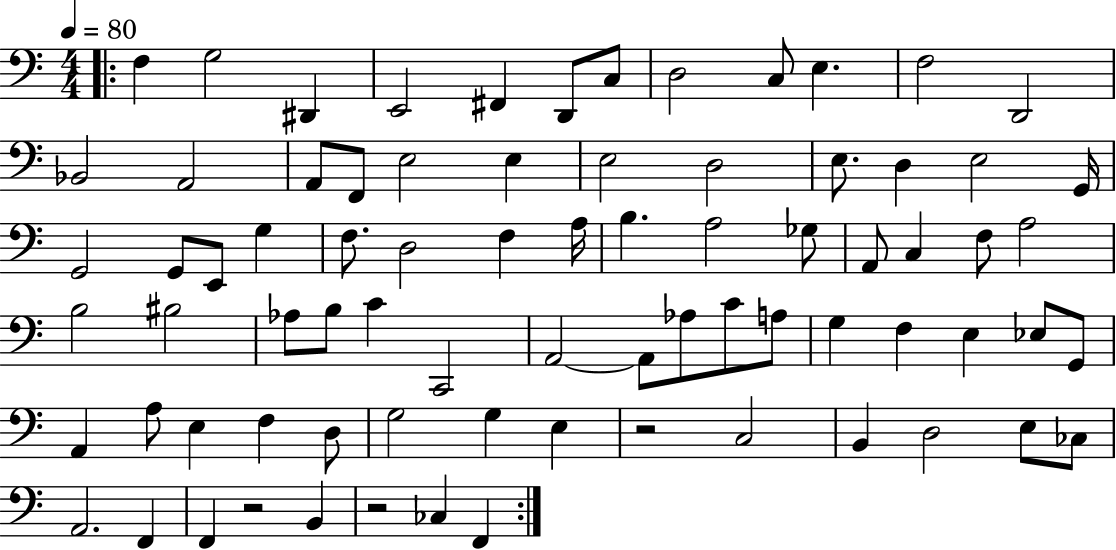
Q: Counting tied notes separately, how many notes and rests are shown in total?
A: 77